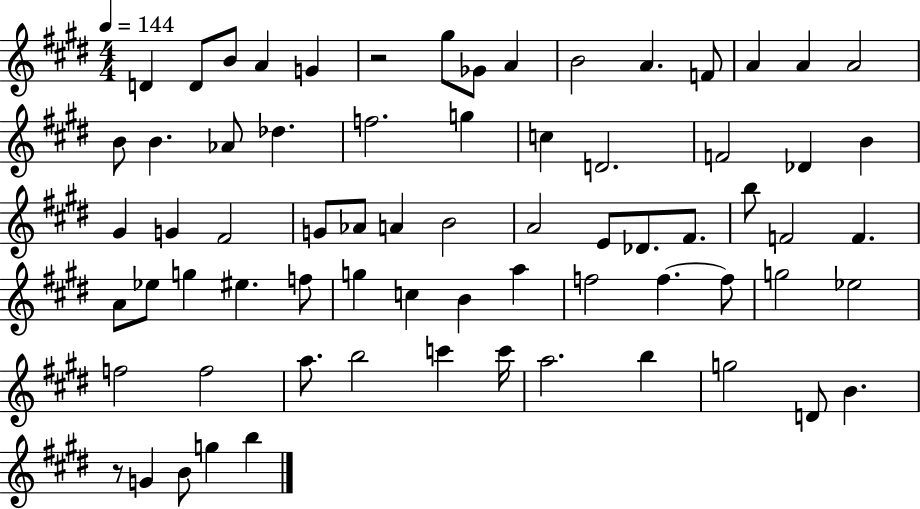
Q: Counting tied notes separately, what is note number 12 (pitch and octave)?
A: A4